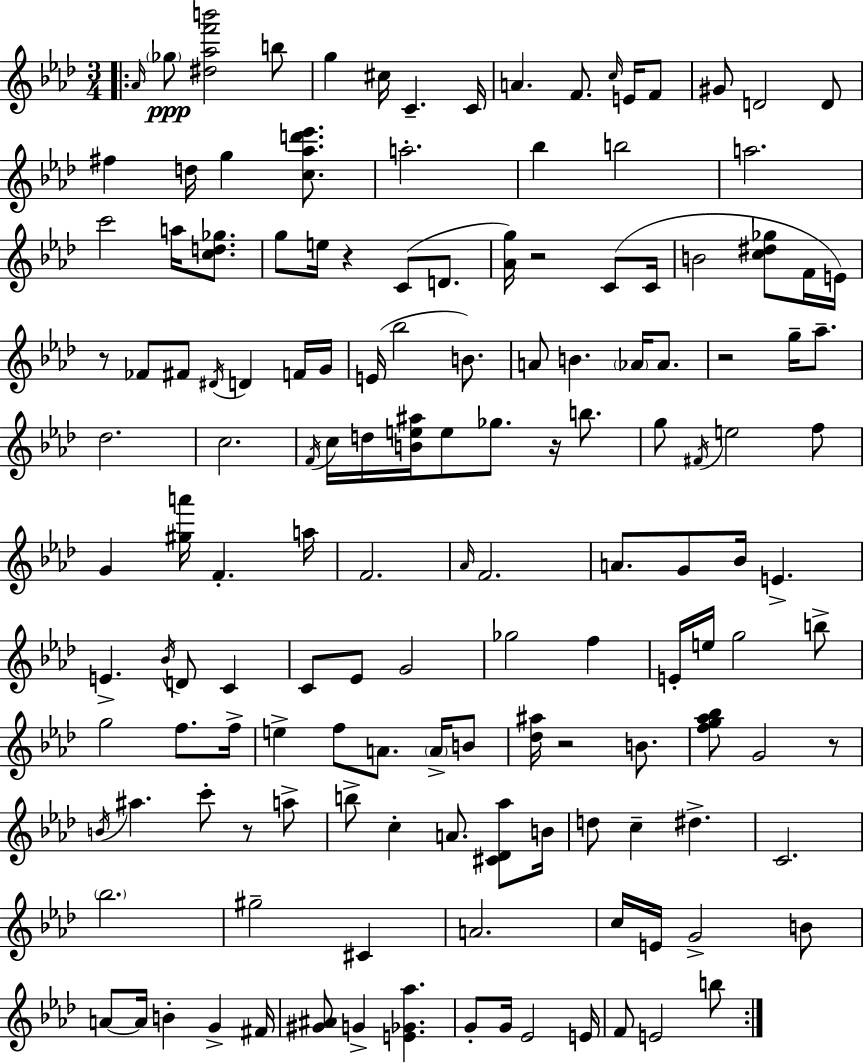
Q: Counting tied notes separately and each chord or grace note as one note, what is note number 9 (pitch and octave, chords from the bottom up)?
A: A4